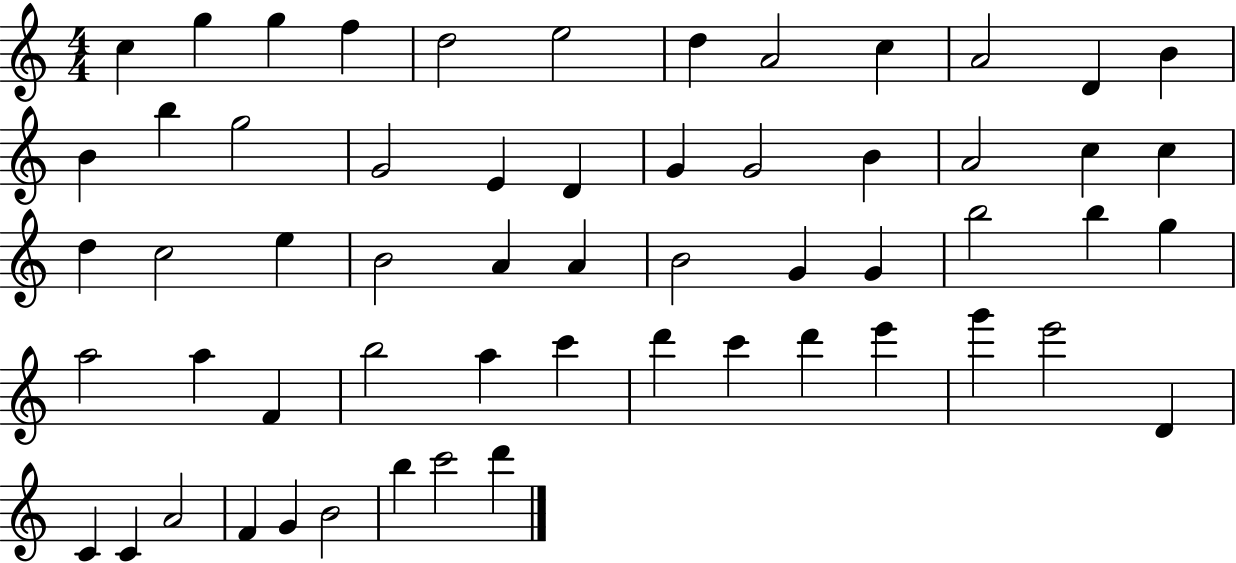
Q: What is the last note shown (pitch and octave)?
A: D6